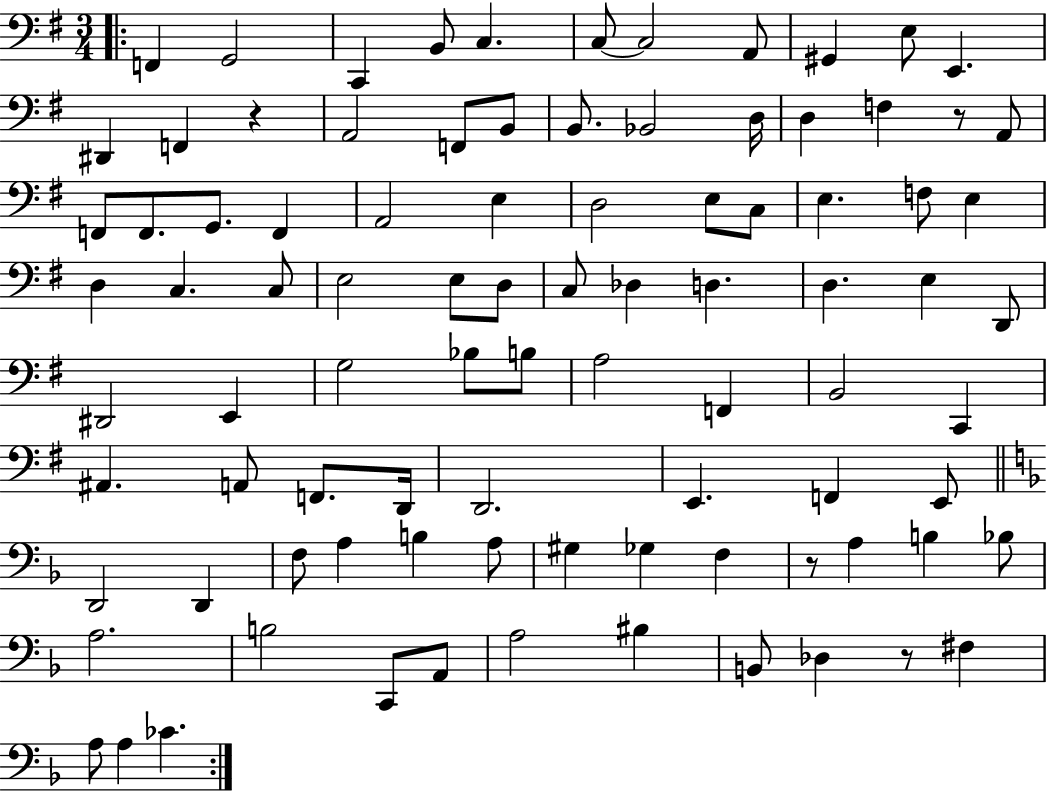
X:1
T:
M:3/4
L:1/8
K:G clef=bass
|: =F,,2 G,,4 | C,,2 B,, C,3 | C,- C,4 A,, | ^G,,2 E, E,,3 |
^D,,2 =F,,2 z2 | A,,4 =F,, B,, | B,,3/2 _B,,4 D,/2 | D,2 =F,2 z A,, |
=F,, =F,,3/2 G,,3/2 =F,,2 | A,,4 E,2 | D,4 E, C, | E,3 =F, E,2 |
D,2 C,3 C, | E,4 E, D, | C, _D,2 =D,3 | D,3 E,2 D,, |
^D,,4 E,,2 | G,4 _B, =B, | A,4 =F,,2 | B,,4 C,,2 |
^A,,3 =A,, =F,,3/2 D,,/2 | D,,6 | E,,3 =F,,2 E,, ||
K:F clef=bass
D,,4 D,,2 | F, A,2 =B,2 A, | ^G,2 _G,2 F,2 | z A,2 =B,2 _B, |
A,6 | =B,4 C,, A,, | A,4 ^B,2 | =B,, _D,2 z ^F,2 |
A, A,2 _C3 :|